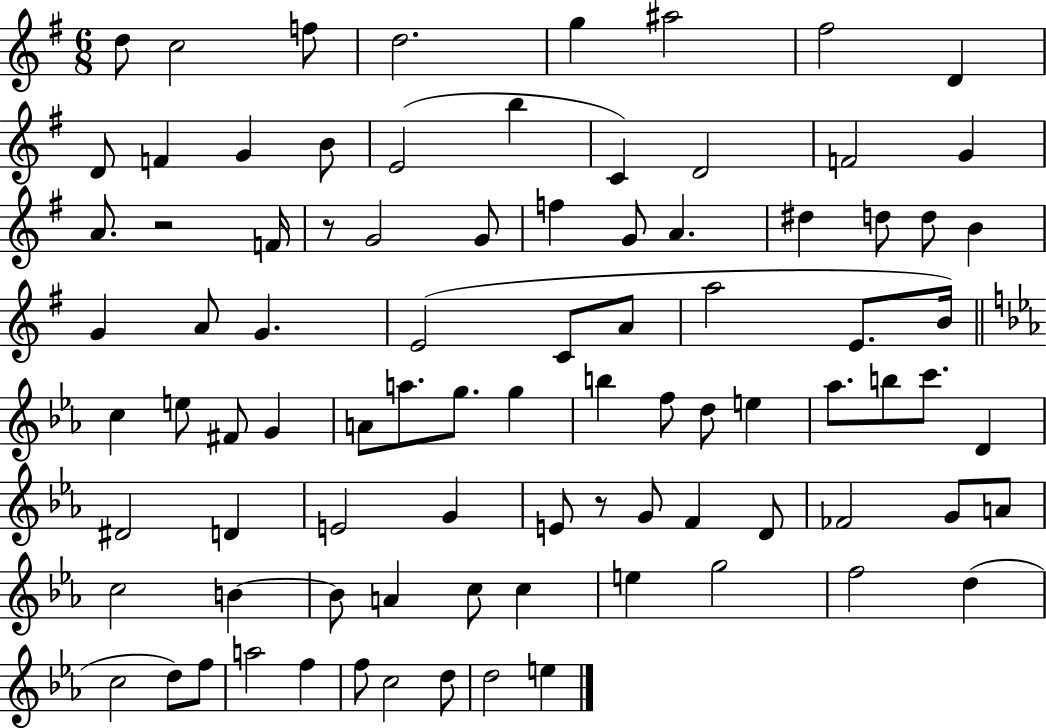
D5/e C5/h F5/e D5/h. G5/q A#5/h F#5/h D4/q D4/e F4/q G4/q B4/e E4/h B5/q C4/q D4/h F4/h G4/q A4/e. R/h F4/s R/e G4/h G4/e F5/q G4/e A4/q. D#5/q D5/e D5/e B4/q G4/q A4/e G4/q. E4/h C4/e A4/e A5/h E4/e. B4/s C5/q E5/e F#4/e G4/q A4/e A5/e. G5/e. G5/q B5/q F5/e D5/e E5/q Ab5/e. B5/e C6/e. D4/q D#4/h D4/q E4/h G4/q E4/e R/e G4/e F4/q D4/e Fb4/h G4/e A4/e C5/h B4/q B4/e A4/q C5/e C5/q E5/q G5/h F5/h D5/q C5/h D5/e F5/e A5/h F5/q F5/e C5/h D5/e D5/h E5/q